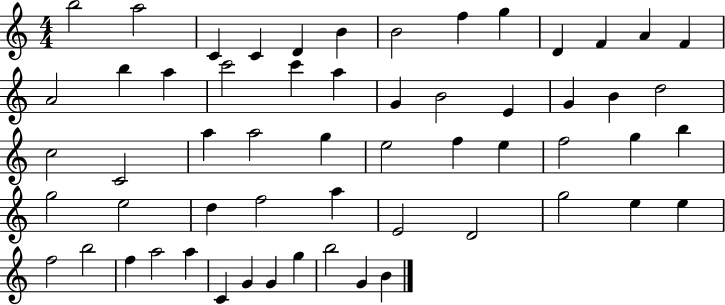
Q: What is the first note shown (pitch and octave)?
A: B5